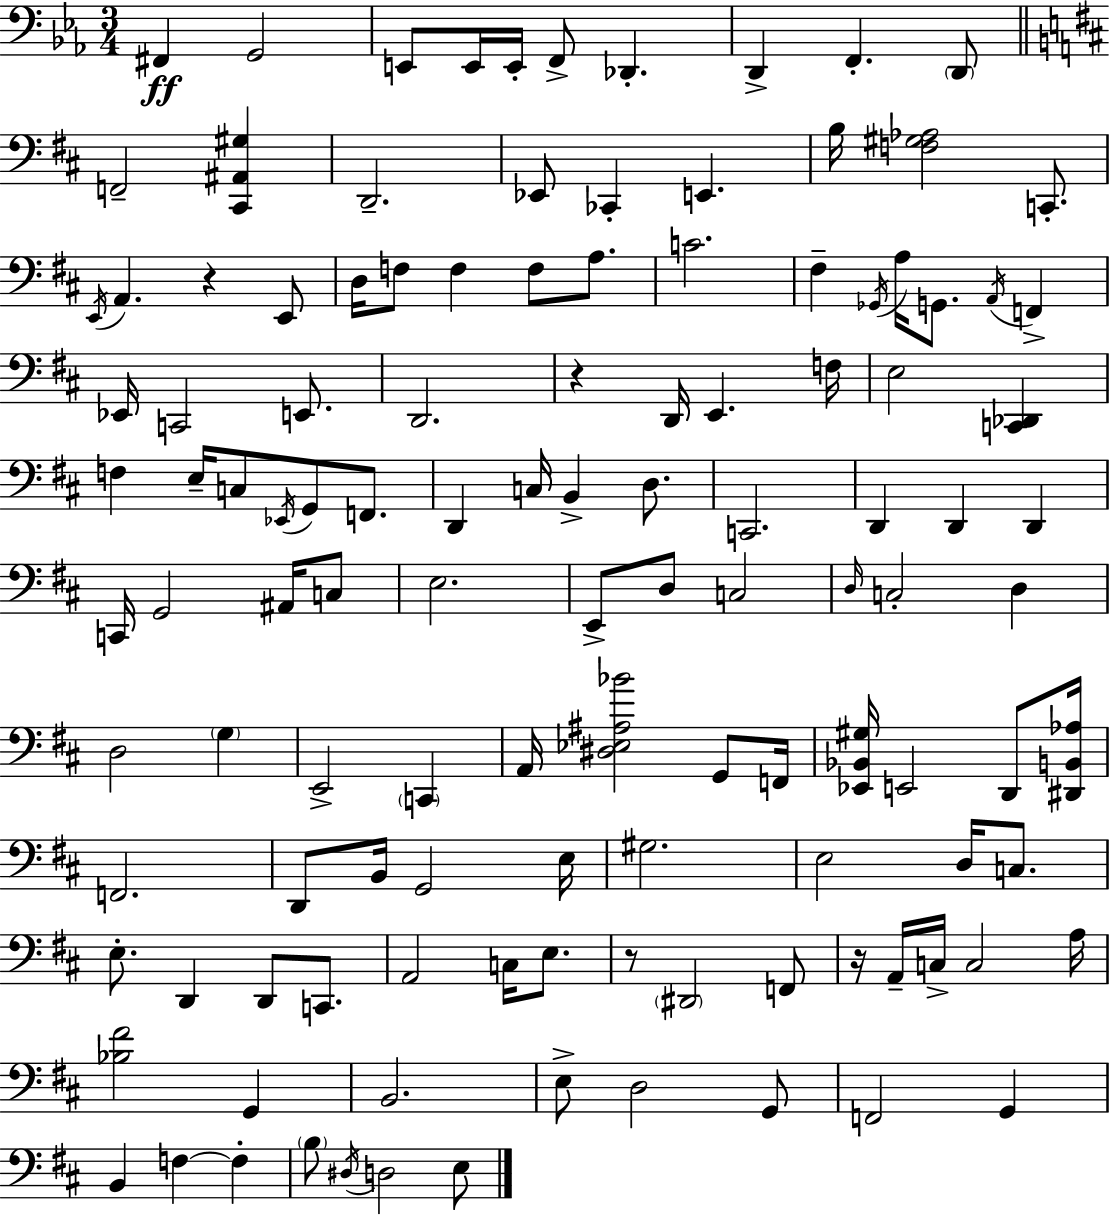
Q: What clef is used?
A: bass